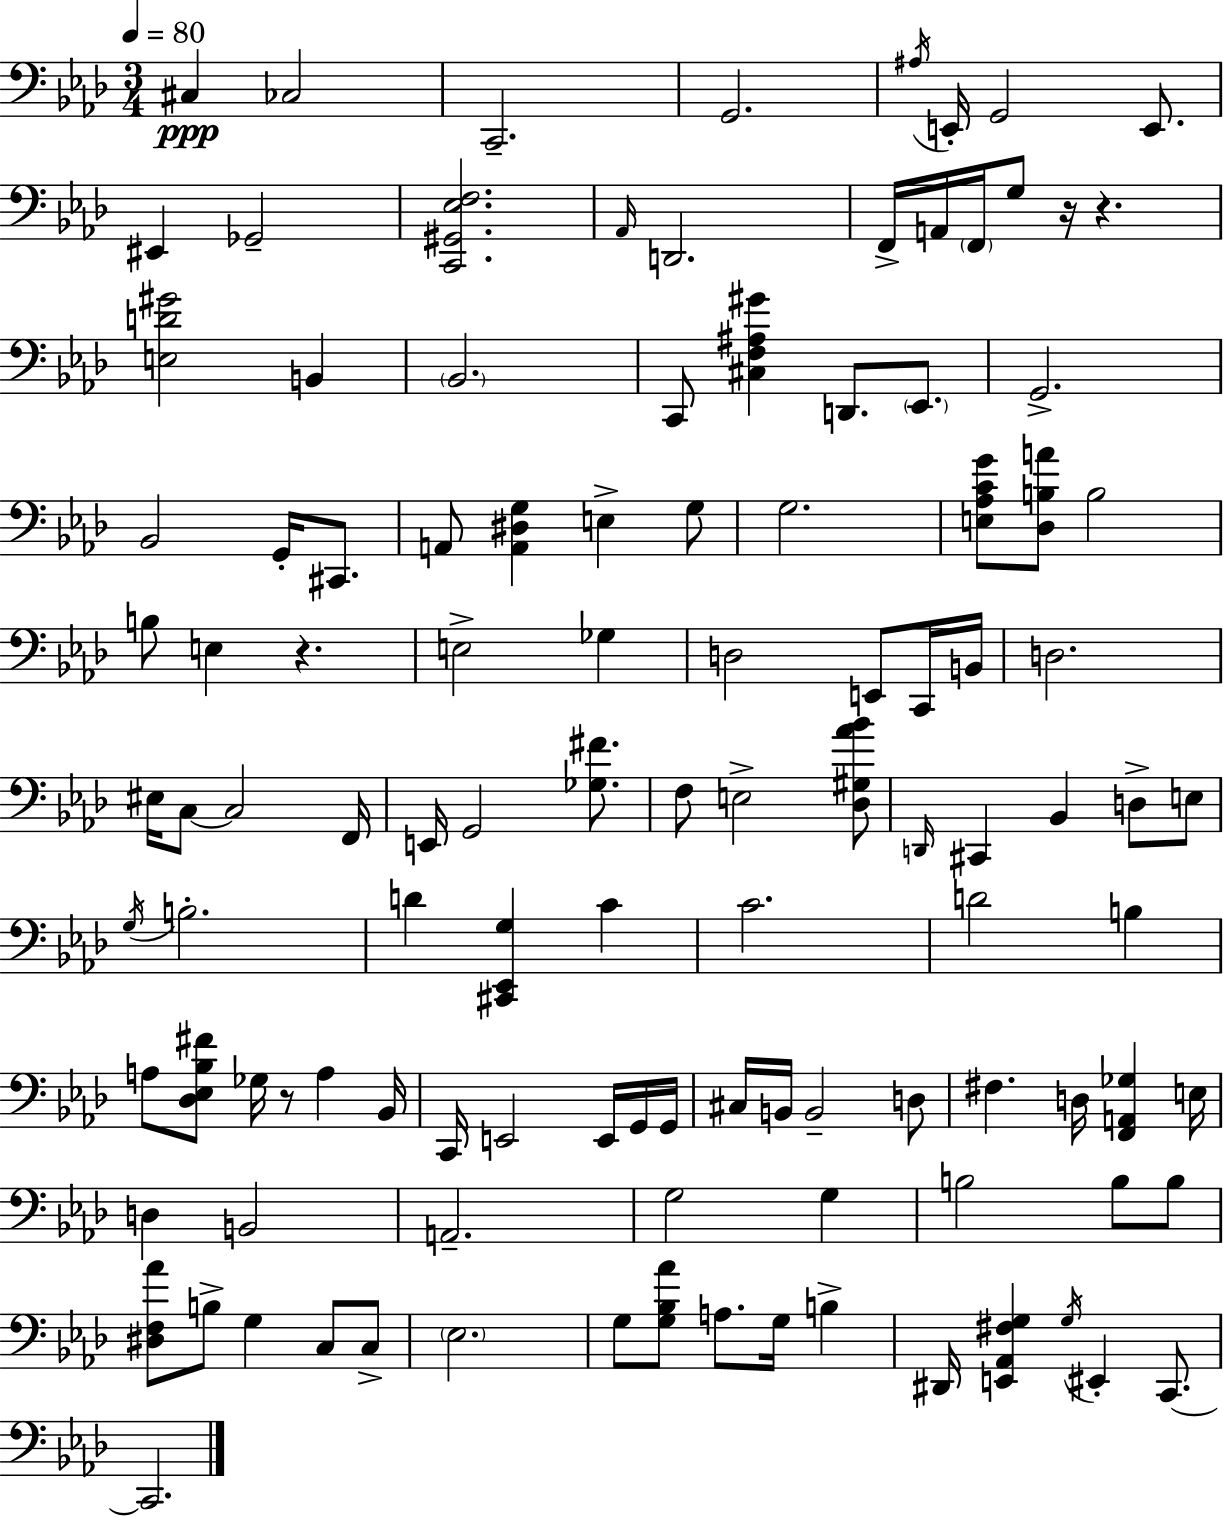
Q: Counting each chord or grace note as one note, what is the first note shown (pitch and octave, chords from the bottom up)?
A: C#3